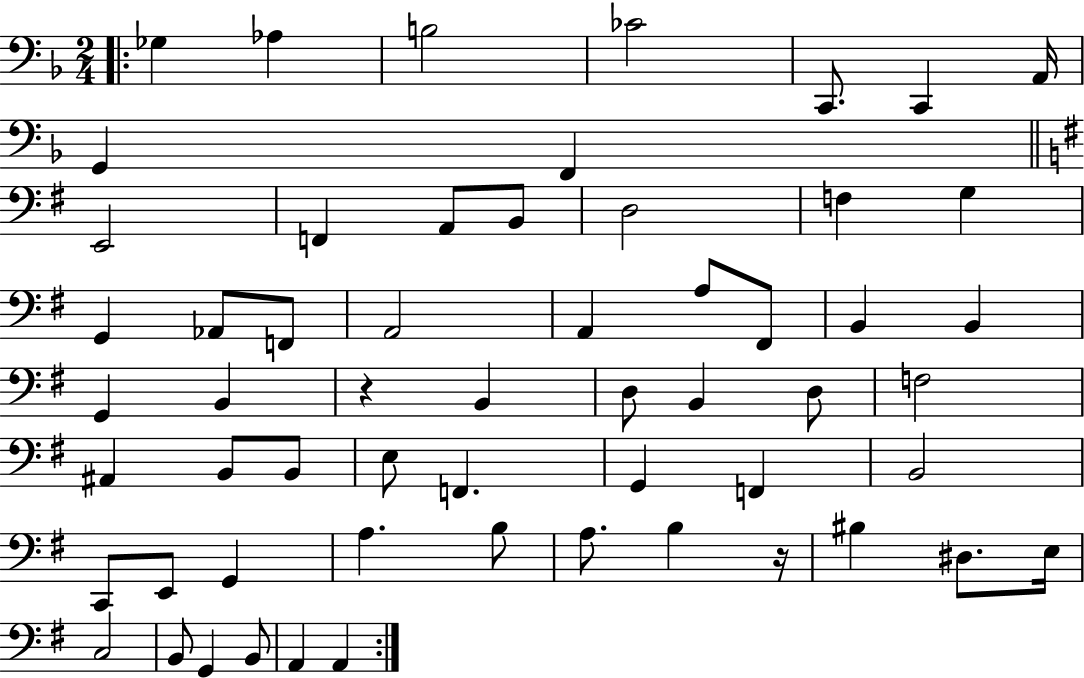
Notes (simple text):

Gb3/q Ab3/q B3/h Cb4/h C2/e. C2/q A2/s G2/q F2/q E2/h F2/q A2/e B2/e D3/h F3/q G3/q G2/q Ab2/e F2/e A2/h A2/q A3/e F#2/e B2/q B2/q G2/q B2/q R/q B2/q D3/e B2/q D3/e F3/h A#2/q B2/e B2/e E3/e F2/q. G2/q F2/q B2/h C2/e E2/e G2/q A3/q. B3/e A3/e. B3/q R/s B#3/q D#3/e. E3/s C3/h B2/e G2/q B2/e A2/q A2/q